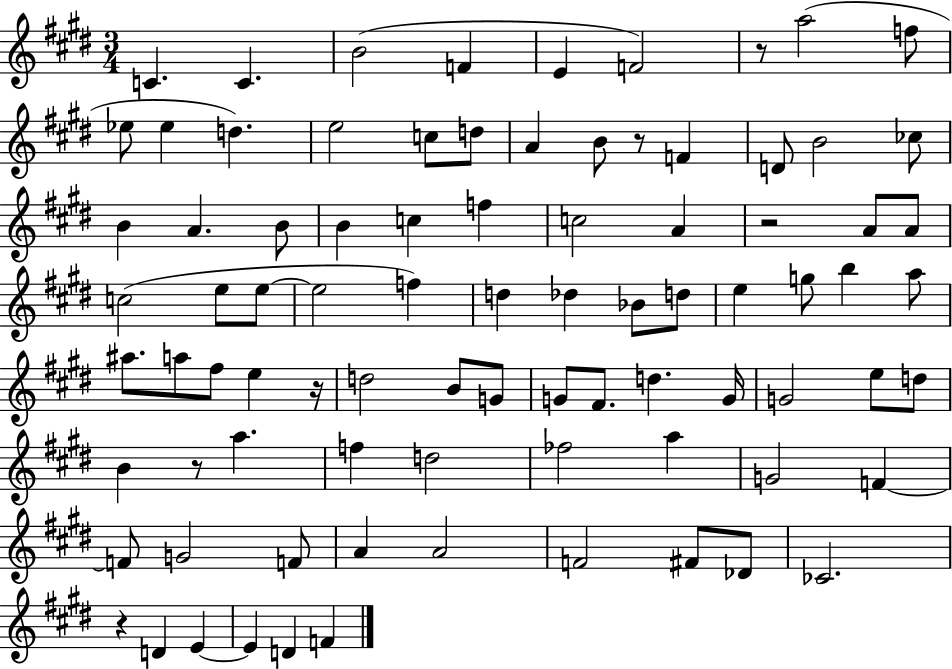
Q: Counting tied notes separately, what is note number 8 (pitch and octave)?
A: F5